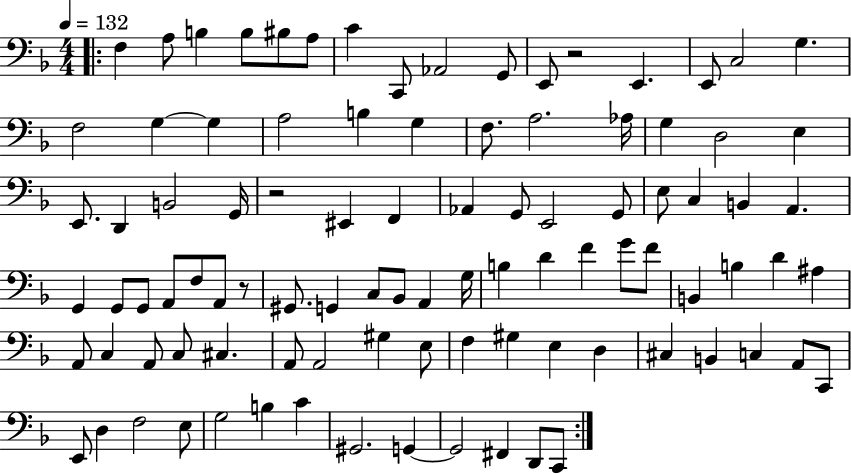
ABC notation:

X:1
T:
M:4/4
L:1/8
Q:1/4=132
K:F clef=bass
|: F,2 A, =B,2 =B, ^B, A, | C2 C,, _A,,4 G,, | E,, z4 E,,3 | E,, C,4 G,3 |
F,4 G,2- G,2 | A,4 =B,2 G,2 | F,3/2 A,6 _A,/2 | G,2 D,4 E,2 |
E,,3/2 D,,2 =B,,4 G,,/2 | z4 ^E,,2 F,,2 | _A,,2 G,, E,,4 G,, | E, C,2 =B,,2 A,,3 |
G,,2 G,, G,, A,, F, A,, z | ^G,,3/2 =G,,2 C, B,, A,,2 =G,/2 | =B,2 D2 F2 G F | =B,,2 =B,2 D2 ^A,2 |
A,, C,2 A,, C, ^C,3 | A,, A,,4 ^G,2 E, | F,2 ^G,2 E,2 D,2 | ^C,2 =B,,2 =C,2 A,, =C,, |
E,, D,2 F,4 E, | G,4 =B,2 C2 | ^G,,6 =G,,2- | G,,4 ^F,,2 D,, C,, :|